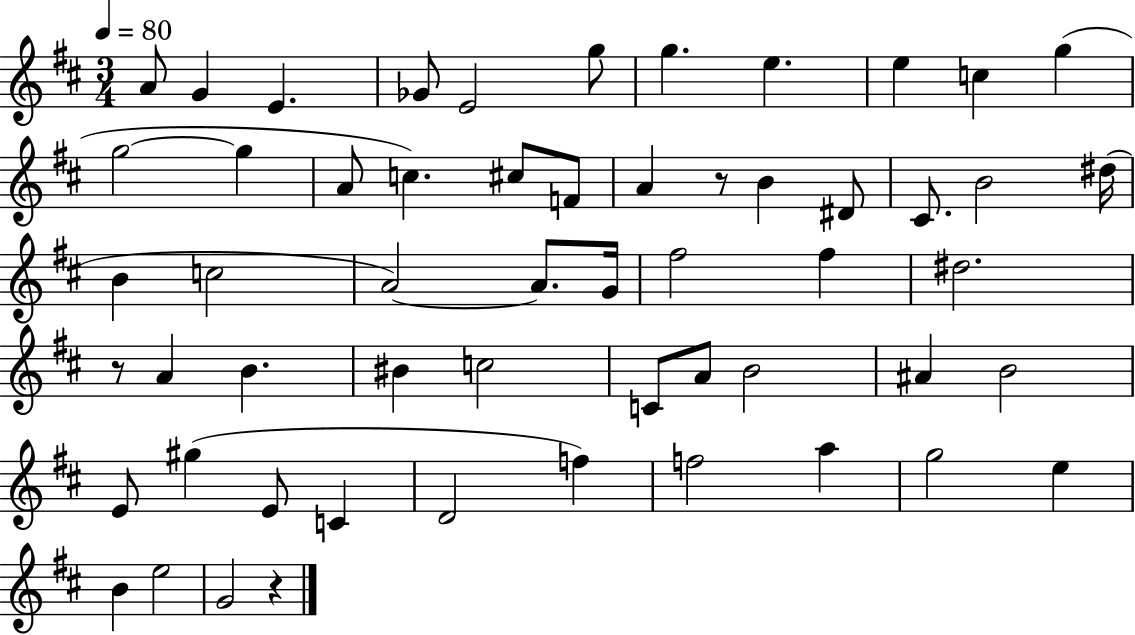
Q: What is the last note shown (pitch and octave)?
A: G4